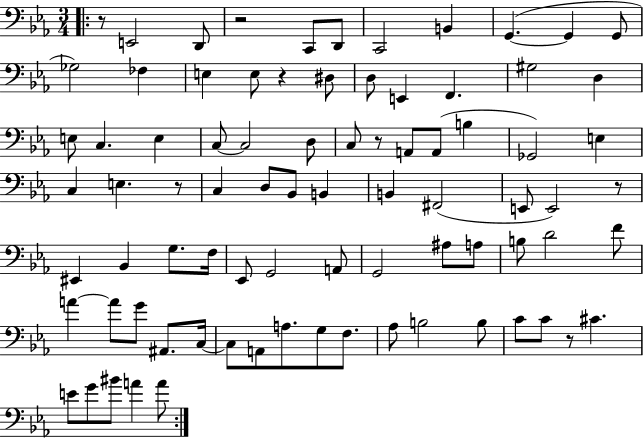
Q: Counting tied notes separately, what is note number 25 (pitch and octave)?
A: D3